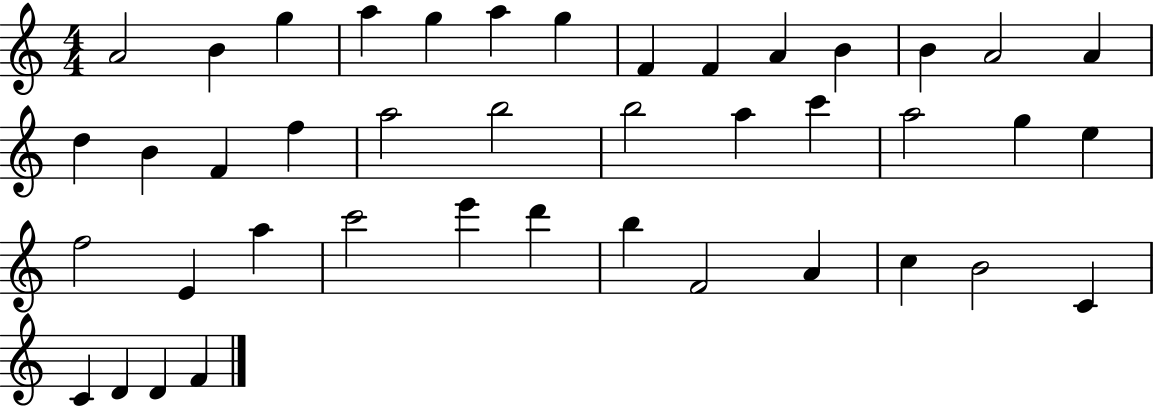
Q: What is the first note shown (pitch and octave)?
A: A4